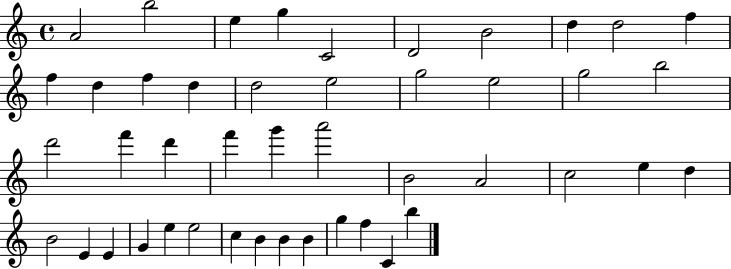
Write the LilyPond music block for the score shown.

{
  \clef treble
  \time 4/4
  \defaultTimeSignature
  \key c \major
  a'2 b''2 | e''4 g''4 c'2 | d'2 b'2 | d''4 d''2 f''4 | \break f''4 d''4 f''4 d''4 | d''2 e''2 | g''2 e''2 | g''2 b''2 | \break d'''2 f'''4 d'''4 | f'''4 g'''4 a'''2 | b'2 a'2 | c''2 e''4 d''4 | \break b'2 e'4 e'4 | g'4 e''4 e''2 | c''4 b'4 b'4 b'4 | g''4 f''4 c'4 b''4 | \break \bar "|."
}